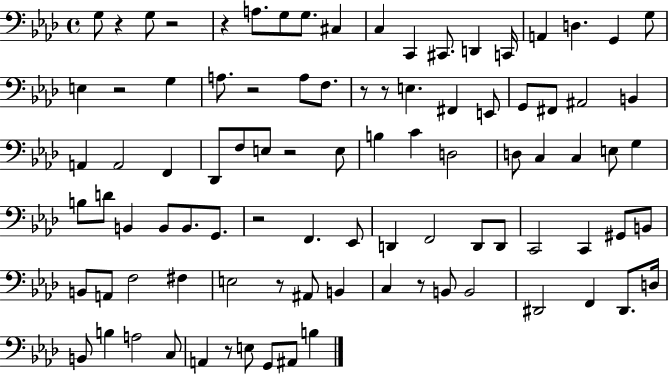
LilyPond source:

{
  \clef bass
  \time 4/4
  \defaultTimeSignature
  \key aes \major
  g8 r4 g8 r2 | r4 a8. g8 g8. cis4 | c4 c,4 cis,8. d,4 c,16 | a,4 d4. g,4 g8 | \break e4 r2 g4 | a8. r2 a8 f8. | r8 r8 e4. fis,4 e,8 | g,8 fis,8 ais,2 b,4 | \break a,4 a,2 f,4 | des,8 f8 e8 r2 e8 | b4 c'4 d2 | d8 c4 c4 e8 g4 | \break b8 d'8 b,4 b,8 b,8. g,8. | r2 f,4. ees,8 | d,4 f,2 d,8 d,8 | c,2 c,4 gis,8 b,8 | \break b,8 a,8 f2 fis4 | e2 r8 ais,8 b,4 | c4 r8 b,8 b,2 | dis,2 f,4 dis,8. d16 | \break b,8 b4 a2 c8 | a,4 r8 e8 g,8 ais,8 b4 | \bar "|."
}